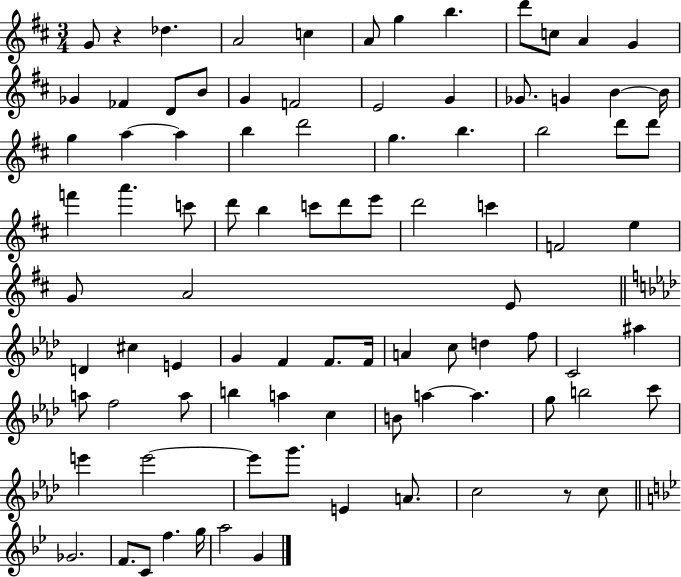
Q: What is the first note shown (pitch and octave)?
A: G4